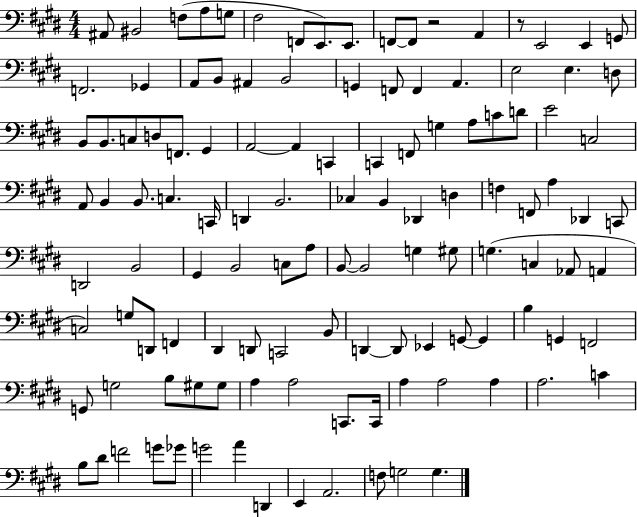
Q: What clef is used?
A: bass